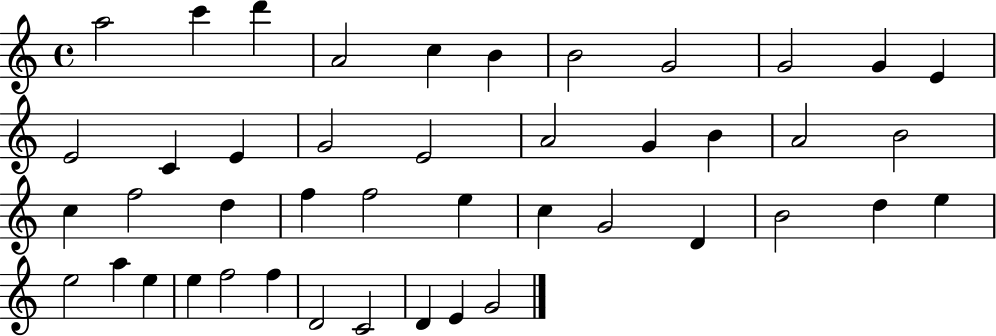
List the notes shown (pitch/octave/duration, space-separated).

A5/h C6/q D6/q A4/h C5/q B4/q B4/h G4/h G4/h G4/q E4/q E4/h C4/q E4/q G4/h E4/h A4/h G4/q B4/q A4/h B4/h C5/q F5/h D5/q F5/q F5/h E5/q C5/q G4/h D4/q B4/h D5/q E5/q E5/h A5/q E5/q E5/q F5/h F5/q D4/h C4/h D4/q E4/q G4/h